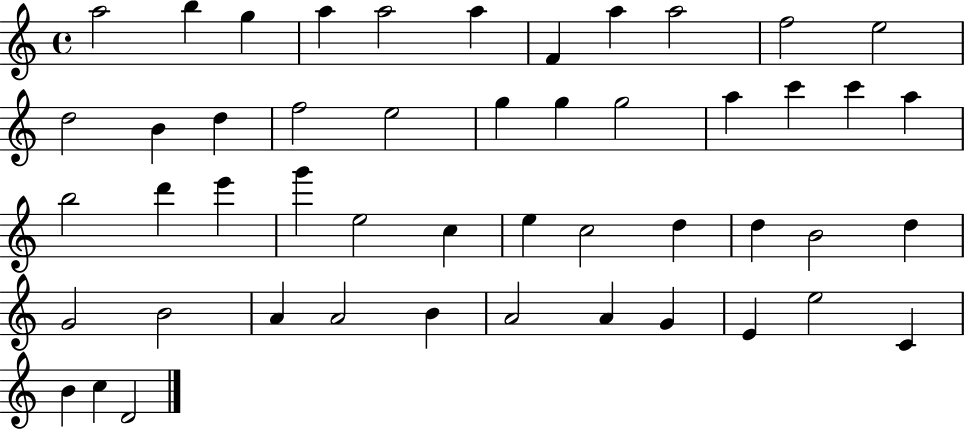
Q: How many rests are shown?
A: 0